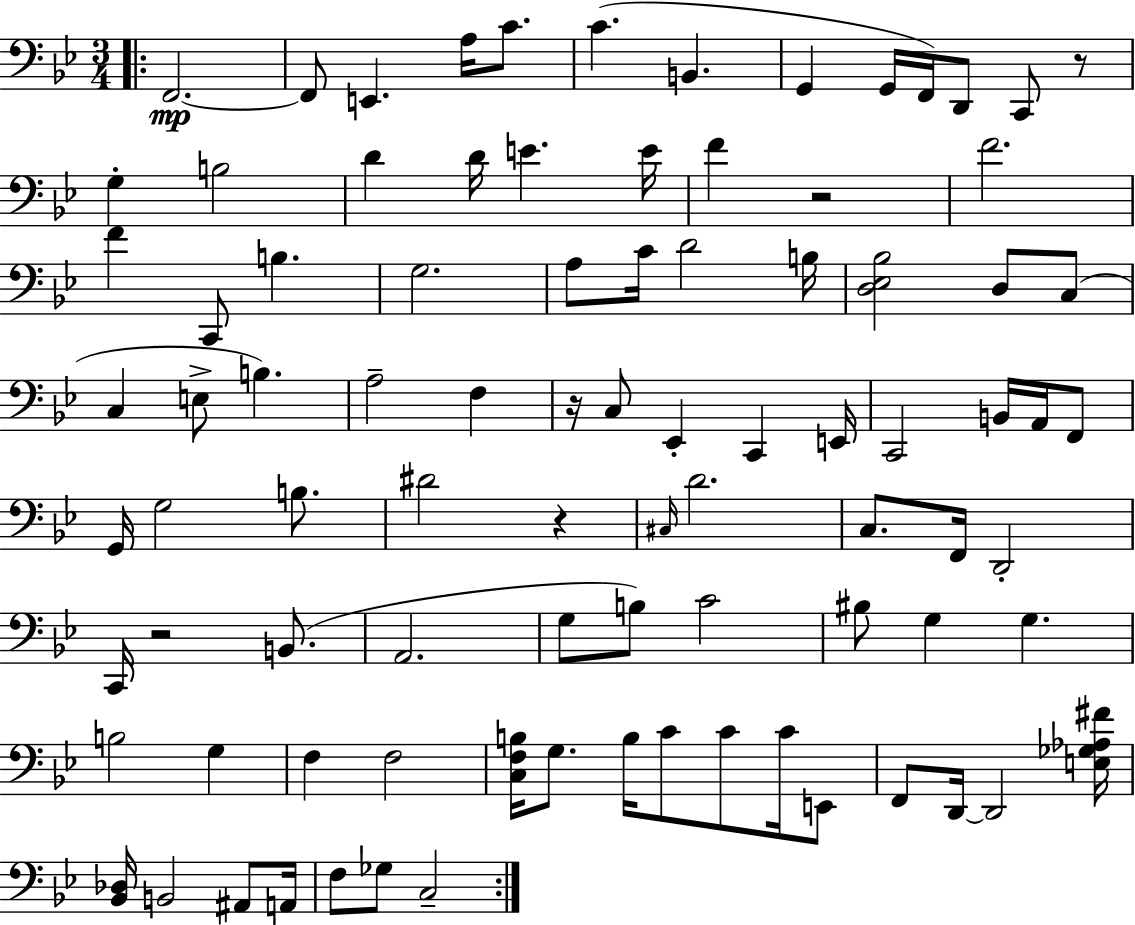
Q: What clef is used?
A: bass